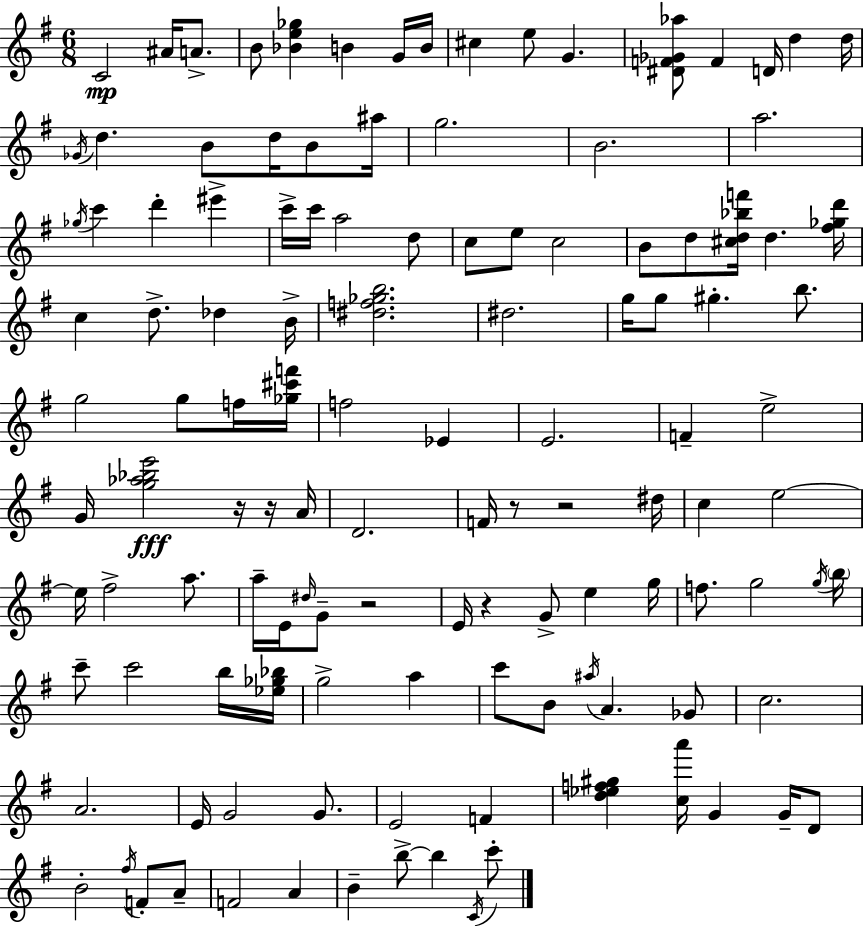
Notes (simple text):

C4/h A#4/s A4/e. B4/e [Bb4,E5,Gb5]/q B4/q G4/s B4/s C#5/q E5/e G4/q. [D#4,F4,Gb4,Ab5]/e F4/q D4/s D5/q D5/s {Gb4/s} D5/q. B4/e D5/s B4/e A#5/s G5/h. B4/h. A5/h. {Gb5/s} C6/q D6/q E#6/q C6/s C6/s A5/h D5/e C5/e E5/e C5/h B4/e D5/e [C#5,D5,Bb5,F6]/s D5/q. [F#5,Gb5,D6]/s C5/q D5/e. Db5/q B4/s [D#5,F5,Gb5,B5]/h. D#5/h. G5/s G5/e G#5/q. B5/e. G5/h G5/e F5/s [Gb5,C#6,F6]/s F5/h Eb4/q E4/h. F4/q E5/h G4/s [G5,Ab5,Bb5,E6]/h R/s R/s A4/s D4/h. F4/s R/e R/h D#5/s C5/q E5/h E5/s F#5/h A5/e. A5/s E4/s {D#5/s} G4/e R/h E4/s R/q G4/e E5/q G5/s F5/e. G5/h {G5/s} B5/s C6/e C6/h B5/s [Eb5,Gb5,Bb5]/s G5/h A5/q C6/e B4/e {A#5/s} A4/q. Gb4/e C5/h. A4/h. E4/s G4/h G4/e. E4/h F4/q [D5,Eb5,F5,G#5]/q [C5,A6]/s G4/q G4/s D4/e B4/h {F#5/s} F4/e A4/e F4/h A4/q B4/q B5/e B5/q {C4/s} C6/e